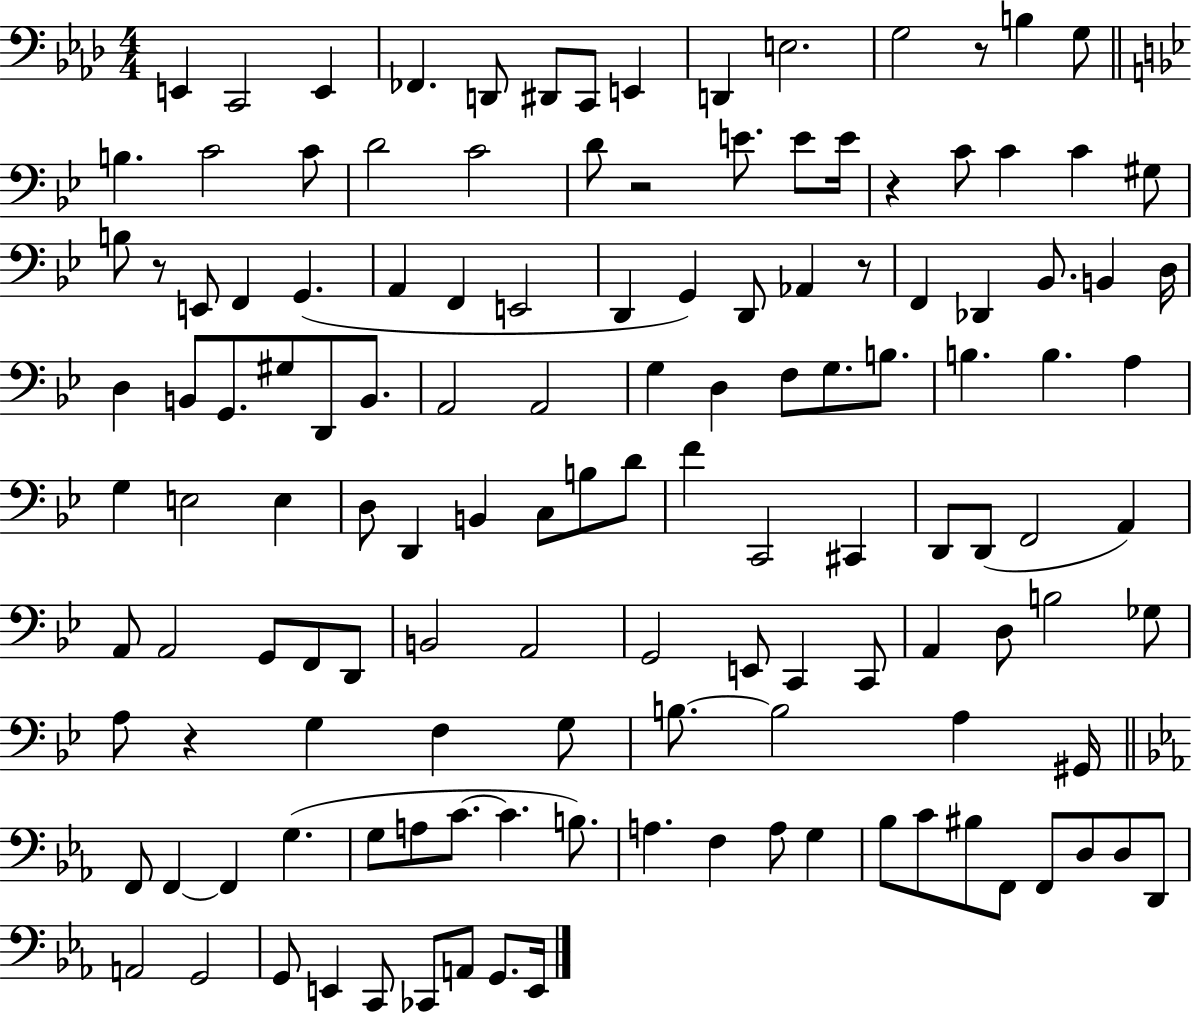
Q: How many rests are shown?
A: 6